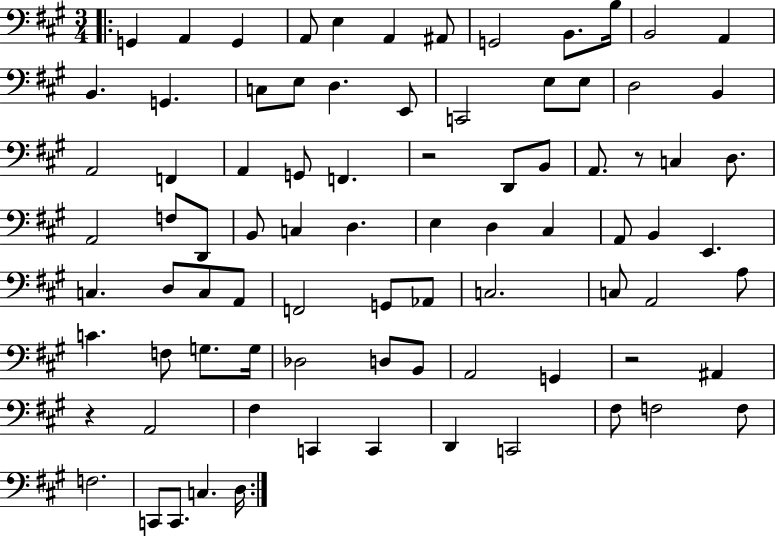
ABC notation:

X:1
T:
M:3/4
L:1/8
K:A clef=bass
|: =G,,2 A,,2 =G,,2 | A,, E,2 A,,2 ^A,, | =G,,4 B,,3/2 B,/2 | B,,4 A,,2 |
B,,3 =G,,3 | =C, E, D,3 E,, | =C,,4 E, E, | D,4 B,,2 |
A,,4 =F,,2 | A,,2 =G,, =F,,3 | z4 D,, B,, | A,,3/2 z =C,2 D,3/2 |
A,,4 =F, D,, | B,, =C,2 D,3 | E,2 D,2 C,2 | A,, B,,2 E,,3 |
=C,3 D, =C, A,, | =F,,4 =G,, _A,, | =C,6 | =C, A,,4 A, |
=C3 =F, =G,3/2 =G,/2 | _D,4 =D, B,, | A,,4 =G,,2 | z4 ^A,,2 |
z2 A,,4 | F,2 =C,,2 =C,,2 | D,,2 =C,,4 | F, =F,4 =F, |
=F,6 | =C,, =C,,3/2 =C,3 D,/2 :|